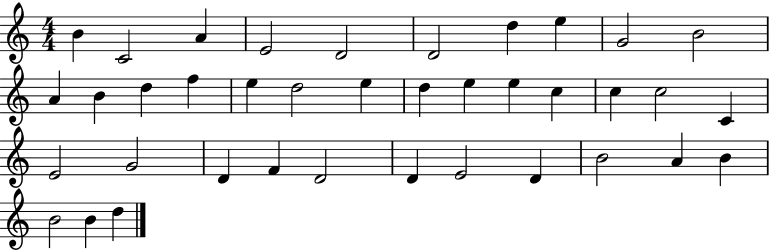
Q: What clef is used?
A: treble